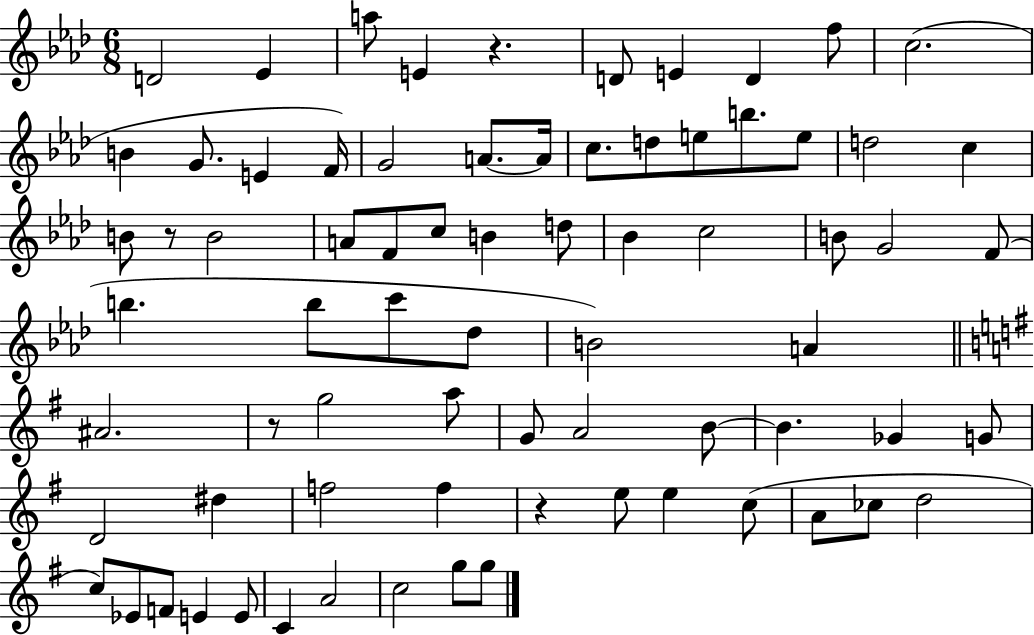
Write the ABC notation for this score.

X:1
T:
M:6/8
L:1/8
K:Ab
=D4 E2 | =a =E2 z3 | =D =E2 =D2 f | (c6 |
=B2 G3/2 =E2 F/2) | G4 =A3/2- =A/2 | c3/2 =d =e =b3/2 =e | =d4 c2 |
=B z =B4 | =A F c =B2 =d | B2 c4 | =B G4 (F |
=b3 =b c' d | =B4) =A2 ||
K:Em
^A6 | z g4 a | G A4 B- | B3 _G2 =G |
D4 ^d2 | =f4 =f2 | z2 e e2 (c | A _c d4 |
c) _E =F =E2 =E | C2 A4 | c4 g g |]